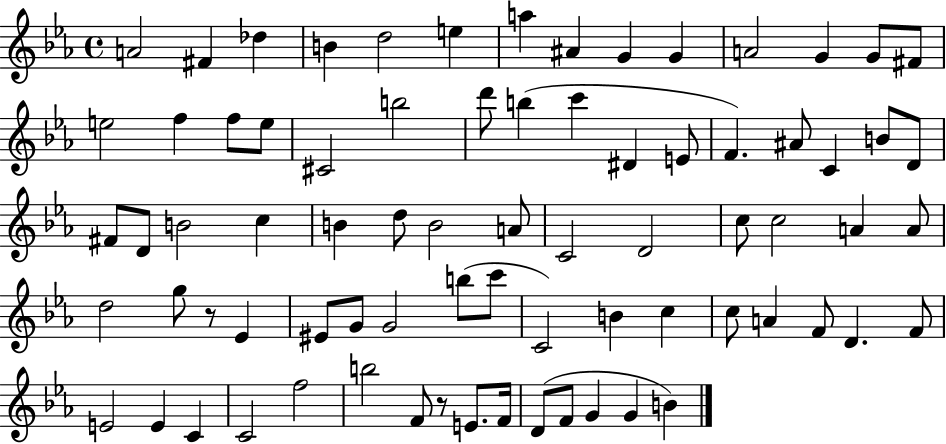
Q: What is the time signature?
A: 4/4